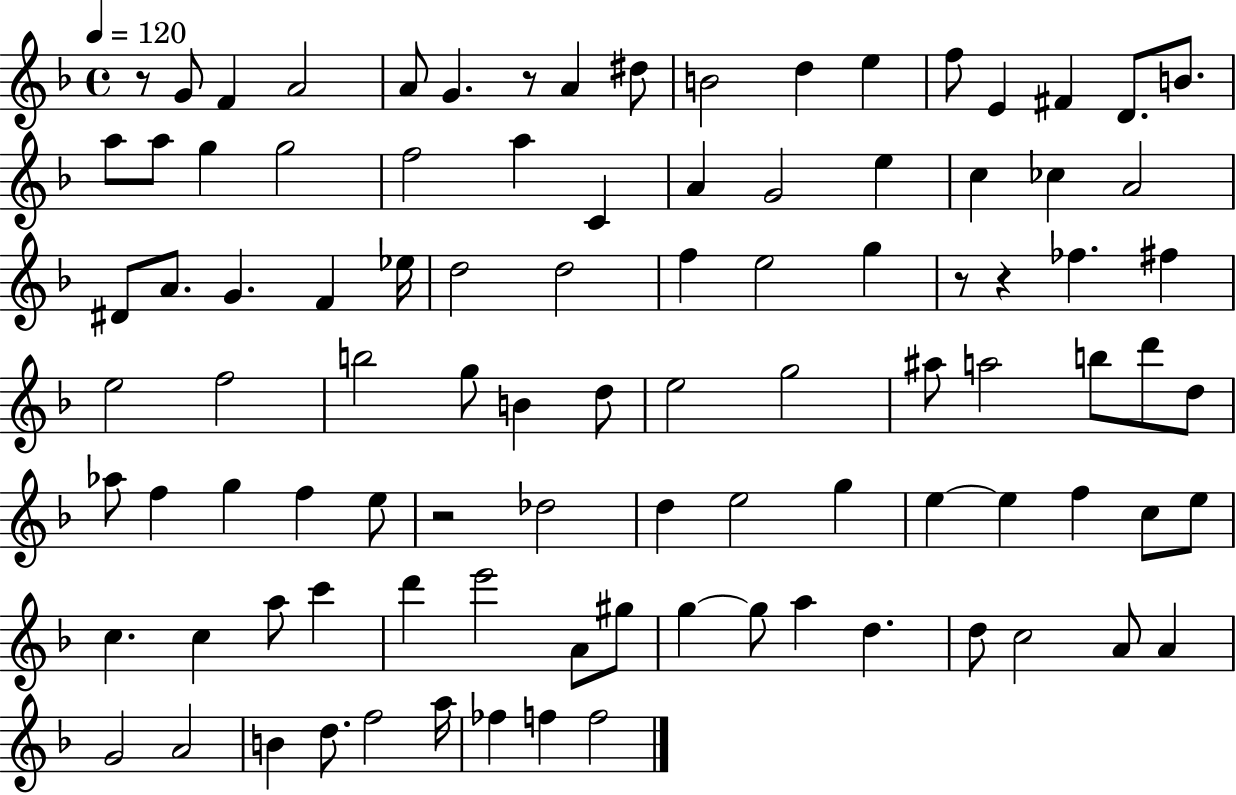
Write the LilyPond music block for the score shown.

{
  \clef treble
  \time 4/4
  \defaultTimeSignature
  \key f \major
  \tempo 4 = 120
  r8 g'8 f'4 a'2 | a'8 g'4. r8 a'4 dis''8 | b'2 d''4 e''4 | f''8 e'4 fis'4 d'8. b'8. | \break a''8 a''8 g''4 g''2 | f''2 a''4 c'4 | a'4 g'2 e''4 | c''4 ces''4 a'2 | \break dis'8 a'8. g'4. f'4 ees''16 | d''2 d''2 | f''4 e''2 g''4 | r8 r4 fes''4. fis''4 | \break e''2 f''2 | b''2 g''8 b'4 d''8 | e''2 g''2 | ais''8 a''2 b''8 d'''8 d''8 | \break aes''8 f''4 g''4 f''4 e''8 | r2 des''2 | d''4 e''2 g''4 | e''4~ e''4 f''4 c''8 e''8 | \break c''4. c''4 a''8 c'''4 | d'''4 e'''2 a'8 gis''8 | g''4~ g''8 a''4 d''4. | d''8 c''2 a'8 a'4 | \break g'2 a'2 | b'4 d''8. f''2 a''16 | fes''4 f''4 f''2 | \bar "|."
}